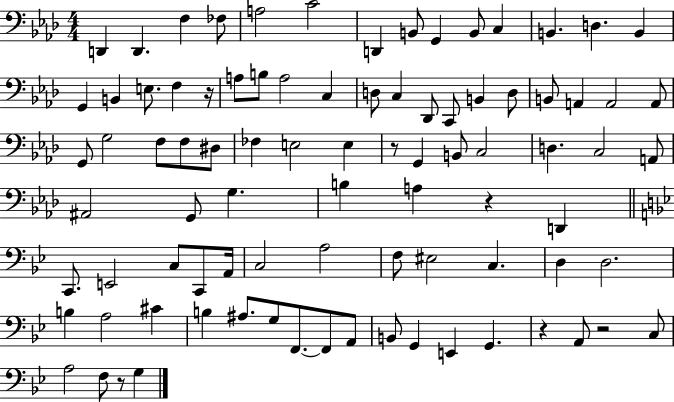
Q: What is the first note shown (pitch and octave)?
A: D2